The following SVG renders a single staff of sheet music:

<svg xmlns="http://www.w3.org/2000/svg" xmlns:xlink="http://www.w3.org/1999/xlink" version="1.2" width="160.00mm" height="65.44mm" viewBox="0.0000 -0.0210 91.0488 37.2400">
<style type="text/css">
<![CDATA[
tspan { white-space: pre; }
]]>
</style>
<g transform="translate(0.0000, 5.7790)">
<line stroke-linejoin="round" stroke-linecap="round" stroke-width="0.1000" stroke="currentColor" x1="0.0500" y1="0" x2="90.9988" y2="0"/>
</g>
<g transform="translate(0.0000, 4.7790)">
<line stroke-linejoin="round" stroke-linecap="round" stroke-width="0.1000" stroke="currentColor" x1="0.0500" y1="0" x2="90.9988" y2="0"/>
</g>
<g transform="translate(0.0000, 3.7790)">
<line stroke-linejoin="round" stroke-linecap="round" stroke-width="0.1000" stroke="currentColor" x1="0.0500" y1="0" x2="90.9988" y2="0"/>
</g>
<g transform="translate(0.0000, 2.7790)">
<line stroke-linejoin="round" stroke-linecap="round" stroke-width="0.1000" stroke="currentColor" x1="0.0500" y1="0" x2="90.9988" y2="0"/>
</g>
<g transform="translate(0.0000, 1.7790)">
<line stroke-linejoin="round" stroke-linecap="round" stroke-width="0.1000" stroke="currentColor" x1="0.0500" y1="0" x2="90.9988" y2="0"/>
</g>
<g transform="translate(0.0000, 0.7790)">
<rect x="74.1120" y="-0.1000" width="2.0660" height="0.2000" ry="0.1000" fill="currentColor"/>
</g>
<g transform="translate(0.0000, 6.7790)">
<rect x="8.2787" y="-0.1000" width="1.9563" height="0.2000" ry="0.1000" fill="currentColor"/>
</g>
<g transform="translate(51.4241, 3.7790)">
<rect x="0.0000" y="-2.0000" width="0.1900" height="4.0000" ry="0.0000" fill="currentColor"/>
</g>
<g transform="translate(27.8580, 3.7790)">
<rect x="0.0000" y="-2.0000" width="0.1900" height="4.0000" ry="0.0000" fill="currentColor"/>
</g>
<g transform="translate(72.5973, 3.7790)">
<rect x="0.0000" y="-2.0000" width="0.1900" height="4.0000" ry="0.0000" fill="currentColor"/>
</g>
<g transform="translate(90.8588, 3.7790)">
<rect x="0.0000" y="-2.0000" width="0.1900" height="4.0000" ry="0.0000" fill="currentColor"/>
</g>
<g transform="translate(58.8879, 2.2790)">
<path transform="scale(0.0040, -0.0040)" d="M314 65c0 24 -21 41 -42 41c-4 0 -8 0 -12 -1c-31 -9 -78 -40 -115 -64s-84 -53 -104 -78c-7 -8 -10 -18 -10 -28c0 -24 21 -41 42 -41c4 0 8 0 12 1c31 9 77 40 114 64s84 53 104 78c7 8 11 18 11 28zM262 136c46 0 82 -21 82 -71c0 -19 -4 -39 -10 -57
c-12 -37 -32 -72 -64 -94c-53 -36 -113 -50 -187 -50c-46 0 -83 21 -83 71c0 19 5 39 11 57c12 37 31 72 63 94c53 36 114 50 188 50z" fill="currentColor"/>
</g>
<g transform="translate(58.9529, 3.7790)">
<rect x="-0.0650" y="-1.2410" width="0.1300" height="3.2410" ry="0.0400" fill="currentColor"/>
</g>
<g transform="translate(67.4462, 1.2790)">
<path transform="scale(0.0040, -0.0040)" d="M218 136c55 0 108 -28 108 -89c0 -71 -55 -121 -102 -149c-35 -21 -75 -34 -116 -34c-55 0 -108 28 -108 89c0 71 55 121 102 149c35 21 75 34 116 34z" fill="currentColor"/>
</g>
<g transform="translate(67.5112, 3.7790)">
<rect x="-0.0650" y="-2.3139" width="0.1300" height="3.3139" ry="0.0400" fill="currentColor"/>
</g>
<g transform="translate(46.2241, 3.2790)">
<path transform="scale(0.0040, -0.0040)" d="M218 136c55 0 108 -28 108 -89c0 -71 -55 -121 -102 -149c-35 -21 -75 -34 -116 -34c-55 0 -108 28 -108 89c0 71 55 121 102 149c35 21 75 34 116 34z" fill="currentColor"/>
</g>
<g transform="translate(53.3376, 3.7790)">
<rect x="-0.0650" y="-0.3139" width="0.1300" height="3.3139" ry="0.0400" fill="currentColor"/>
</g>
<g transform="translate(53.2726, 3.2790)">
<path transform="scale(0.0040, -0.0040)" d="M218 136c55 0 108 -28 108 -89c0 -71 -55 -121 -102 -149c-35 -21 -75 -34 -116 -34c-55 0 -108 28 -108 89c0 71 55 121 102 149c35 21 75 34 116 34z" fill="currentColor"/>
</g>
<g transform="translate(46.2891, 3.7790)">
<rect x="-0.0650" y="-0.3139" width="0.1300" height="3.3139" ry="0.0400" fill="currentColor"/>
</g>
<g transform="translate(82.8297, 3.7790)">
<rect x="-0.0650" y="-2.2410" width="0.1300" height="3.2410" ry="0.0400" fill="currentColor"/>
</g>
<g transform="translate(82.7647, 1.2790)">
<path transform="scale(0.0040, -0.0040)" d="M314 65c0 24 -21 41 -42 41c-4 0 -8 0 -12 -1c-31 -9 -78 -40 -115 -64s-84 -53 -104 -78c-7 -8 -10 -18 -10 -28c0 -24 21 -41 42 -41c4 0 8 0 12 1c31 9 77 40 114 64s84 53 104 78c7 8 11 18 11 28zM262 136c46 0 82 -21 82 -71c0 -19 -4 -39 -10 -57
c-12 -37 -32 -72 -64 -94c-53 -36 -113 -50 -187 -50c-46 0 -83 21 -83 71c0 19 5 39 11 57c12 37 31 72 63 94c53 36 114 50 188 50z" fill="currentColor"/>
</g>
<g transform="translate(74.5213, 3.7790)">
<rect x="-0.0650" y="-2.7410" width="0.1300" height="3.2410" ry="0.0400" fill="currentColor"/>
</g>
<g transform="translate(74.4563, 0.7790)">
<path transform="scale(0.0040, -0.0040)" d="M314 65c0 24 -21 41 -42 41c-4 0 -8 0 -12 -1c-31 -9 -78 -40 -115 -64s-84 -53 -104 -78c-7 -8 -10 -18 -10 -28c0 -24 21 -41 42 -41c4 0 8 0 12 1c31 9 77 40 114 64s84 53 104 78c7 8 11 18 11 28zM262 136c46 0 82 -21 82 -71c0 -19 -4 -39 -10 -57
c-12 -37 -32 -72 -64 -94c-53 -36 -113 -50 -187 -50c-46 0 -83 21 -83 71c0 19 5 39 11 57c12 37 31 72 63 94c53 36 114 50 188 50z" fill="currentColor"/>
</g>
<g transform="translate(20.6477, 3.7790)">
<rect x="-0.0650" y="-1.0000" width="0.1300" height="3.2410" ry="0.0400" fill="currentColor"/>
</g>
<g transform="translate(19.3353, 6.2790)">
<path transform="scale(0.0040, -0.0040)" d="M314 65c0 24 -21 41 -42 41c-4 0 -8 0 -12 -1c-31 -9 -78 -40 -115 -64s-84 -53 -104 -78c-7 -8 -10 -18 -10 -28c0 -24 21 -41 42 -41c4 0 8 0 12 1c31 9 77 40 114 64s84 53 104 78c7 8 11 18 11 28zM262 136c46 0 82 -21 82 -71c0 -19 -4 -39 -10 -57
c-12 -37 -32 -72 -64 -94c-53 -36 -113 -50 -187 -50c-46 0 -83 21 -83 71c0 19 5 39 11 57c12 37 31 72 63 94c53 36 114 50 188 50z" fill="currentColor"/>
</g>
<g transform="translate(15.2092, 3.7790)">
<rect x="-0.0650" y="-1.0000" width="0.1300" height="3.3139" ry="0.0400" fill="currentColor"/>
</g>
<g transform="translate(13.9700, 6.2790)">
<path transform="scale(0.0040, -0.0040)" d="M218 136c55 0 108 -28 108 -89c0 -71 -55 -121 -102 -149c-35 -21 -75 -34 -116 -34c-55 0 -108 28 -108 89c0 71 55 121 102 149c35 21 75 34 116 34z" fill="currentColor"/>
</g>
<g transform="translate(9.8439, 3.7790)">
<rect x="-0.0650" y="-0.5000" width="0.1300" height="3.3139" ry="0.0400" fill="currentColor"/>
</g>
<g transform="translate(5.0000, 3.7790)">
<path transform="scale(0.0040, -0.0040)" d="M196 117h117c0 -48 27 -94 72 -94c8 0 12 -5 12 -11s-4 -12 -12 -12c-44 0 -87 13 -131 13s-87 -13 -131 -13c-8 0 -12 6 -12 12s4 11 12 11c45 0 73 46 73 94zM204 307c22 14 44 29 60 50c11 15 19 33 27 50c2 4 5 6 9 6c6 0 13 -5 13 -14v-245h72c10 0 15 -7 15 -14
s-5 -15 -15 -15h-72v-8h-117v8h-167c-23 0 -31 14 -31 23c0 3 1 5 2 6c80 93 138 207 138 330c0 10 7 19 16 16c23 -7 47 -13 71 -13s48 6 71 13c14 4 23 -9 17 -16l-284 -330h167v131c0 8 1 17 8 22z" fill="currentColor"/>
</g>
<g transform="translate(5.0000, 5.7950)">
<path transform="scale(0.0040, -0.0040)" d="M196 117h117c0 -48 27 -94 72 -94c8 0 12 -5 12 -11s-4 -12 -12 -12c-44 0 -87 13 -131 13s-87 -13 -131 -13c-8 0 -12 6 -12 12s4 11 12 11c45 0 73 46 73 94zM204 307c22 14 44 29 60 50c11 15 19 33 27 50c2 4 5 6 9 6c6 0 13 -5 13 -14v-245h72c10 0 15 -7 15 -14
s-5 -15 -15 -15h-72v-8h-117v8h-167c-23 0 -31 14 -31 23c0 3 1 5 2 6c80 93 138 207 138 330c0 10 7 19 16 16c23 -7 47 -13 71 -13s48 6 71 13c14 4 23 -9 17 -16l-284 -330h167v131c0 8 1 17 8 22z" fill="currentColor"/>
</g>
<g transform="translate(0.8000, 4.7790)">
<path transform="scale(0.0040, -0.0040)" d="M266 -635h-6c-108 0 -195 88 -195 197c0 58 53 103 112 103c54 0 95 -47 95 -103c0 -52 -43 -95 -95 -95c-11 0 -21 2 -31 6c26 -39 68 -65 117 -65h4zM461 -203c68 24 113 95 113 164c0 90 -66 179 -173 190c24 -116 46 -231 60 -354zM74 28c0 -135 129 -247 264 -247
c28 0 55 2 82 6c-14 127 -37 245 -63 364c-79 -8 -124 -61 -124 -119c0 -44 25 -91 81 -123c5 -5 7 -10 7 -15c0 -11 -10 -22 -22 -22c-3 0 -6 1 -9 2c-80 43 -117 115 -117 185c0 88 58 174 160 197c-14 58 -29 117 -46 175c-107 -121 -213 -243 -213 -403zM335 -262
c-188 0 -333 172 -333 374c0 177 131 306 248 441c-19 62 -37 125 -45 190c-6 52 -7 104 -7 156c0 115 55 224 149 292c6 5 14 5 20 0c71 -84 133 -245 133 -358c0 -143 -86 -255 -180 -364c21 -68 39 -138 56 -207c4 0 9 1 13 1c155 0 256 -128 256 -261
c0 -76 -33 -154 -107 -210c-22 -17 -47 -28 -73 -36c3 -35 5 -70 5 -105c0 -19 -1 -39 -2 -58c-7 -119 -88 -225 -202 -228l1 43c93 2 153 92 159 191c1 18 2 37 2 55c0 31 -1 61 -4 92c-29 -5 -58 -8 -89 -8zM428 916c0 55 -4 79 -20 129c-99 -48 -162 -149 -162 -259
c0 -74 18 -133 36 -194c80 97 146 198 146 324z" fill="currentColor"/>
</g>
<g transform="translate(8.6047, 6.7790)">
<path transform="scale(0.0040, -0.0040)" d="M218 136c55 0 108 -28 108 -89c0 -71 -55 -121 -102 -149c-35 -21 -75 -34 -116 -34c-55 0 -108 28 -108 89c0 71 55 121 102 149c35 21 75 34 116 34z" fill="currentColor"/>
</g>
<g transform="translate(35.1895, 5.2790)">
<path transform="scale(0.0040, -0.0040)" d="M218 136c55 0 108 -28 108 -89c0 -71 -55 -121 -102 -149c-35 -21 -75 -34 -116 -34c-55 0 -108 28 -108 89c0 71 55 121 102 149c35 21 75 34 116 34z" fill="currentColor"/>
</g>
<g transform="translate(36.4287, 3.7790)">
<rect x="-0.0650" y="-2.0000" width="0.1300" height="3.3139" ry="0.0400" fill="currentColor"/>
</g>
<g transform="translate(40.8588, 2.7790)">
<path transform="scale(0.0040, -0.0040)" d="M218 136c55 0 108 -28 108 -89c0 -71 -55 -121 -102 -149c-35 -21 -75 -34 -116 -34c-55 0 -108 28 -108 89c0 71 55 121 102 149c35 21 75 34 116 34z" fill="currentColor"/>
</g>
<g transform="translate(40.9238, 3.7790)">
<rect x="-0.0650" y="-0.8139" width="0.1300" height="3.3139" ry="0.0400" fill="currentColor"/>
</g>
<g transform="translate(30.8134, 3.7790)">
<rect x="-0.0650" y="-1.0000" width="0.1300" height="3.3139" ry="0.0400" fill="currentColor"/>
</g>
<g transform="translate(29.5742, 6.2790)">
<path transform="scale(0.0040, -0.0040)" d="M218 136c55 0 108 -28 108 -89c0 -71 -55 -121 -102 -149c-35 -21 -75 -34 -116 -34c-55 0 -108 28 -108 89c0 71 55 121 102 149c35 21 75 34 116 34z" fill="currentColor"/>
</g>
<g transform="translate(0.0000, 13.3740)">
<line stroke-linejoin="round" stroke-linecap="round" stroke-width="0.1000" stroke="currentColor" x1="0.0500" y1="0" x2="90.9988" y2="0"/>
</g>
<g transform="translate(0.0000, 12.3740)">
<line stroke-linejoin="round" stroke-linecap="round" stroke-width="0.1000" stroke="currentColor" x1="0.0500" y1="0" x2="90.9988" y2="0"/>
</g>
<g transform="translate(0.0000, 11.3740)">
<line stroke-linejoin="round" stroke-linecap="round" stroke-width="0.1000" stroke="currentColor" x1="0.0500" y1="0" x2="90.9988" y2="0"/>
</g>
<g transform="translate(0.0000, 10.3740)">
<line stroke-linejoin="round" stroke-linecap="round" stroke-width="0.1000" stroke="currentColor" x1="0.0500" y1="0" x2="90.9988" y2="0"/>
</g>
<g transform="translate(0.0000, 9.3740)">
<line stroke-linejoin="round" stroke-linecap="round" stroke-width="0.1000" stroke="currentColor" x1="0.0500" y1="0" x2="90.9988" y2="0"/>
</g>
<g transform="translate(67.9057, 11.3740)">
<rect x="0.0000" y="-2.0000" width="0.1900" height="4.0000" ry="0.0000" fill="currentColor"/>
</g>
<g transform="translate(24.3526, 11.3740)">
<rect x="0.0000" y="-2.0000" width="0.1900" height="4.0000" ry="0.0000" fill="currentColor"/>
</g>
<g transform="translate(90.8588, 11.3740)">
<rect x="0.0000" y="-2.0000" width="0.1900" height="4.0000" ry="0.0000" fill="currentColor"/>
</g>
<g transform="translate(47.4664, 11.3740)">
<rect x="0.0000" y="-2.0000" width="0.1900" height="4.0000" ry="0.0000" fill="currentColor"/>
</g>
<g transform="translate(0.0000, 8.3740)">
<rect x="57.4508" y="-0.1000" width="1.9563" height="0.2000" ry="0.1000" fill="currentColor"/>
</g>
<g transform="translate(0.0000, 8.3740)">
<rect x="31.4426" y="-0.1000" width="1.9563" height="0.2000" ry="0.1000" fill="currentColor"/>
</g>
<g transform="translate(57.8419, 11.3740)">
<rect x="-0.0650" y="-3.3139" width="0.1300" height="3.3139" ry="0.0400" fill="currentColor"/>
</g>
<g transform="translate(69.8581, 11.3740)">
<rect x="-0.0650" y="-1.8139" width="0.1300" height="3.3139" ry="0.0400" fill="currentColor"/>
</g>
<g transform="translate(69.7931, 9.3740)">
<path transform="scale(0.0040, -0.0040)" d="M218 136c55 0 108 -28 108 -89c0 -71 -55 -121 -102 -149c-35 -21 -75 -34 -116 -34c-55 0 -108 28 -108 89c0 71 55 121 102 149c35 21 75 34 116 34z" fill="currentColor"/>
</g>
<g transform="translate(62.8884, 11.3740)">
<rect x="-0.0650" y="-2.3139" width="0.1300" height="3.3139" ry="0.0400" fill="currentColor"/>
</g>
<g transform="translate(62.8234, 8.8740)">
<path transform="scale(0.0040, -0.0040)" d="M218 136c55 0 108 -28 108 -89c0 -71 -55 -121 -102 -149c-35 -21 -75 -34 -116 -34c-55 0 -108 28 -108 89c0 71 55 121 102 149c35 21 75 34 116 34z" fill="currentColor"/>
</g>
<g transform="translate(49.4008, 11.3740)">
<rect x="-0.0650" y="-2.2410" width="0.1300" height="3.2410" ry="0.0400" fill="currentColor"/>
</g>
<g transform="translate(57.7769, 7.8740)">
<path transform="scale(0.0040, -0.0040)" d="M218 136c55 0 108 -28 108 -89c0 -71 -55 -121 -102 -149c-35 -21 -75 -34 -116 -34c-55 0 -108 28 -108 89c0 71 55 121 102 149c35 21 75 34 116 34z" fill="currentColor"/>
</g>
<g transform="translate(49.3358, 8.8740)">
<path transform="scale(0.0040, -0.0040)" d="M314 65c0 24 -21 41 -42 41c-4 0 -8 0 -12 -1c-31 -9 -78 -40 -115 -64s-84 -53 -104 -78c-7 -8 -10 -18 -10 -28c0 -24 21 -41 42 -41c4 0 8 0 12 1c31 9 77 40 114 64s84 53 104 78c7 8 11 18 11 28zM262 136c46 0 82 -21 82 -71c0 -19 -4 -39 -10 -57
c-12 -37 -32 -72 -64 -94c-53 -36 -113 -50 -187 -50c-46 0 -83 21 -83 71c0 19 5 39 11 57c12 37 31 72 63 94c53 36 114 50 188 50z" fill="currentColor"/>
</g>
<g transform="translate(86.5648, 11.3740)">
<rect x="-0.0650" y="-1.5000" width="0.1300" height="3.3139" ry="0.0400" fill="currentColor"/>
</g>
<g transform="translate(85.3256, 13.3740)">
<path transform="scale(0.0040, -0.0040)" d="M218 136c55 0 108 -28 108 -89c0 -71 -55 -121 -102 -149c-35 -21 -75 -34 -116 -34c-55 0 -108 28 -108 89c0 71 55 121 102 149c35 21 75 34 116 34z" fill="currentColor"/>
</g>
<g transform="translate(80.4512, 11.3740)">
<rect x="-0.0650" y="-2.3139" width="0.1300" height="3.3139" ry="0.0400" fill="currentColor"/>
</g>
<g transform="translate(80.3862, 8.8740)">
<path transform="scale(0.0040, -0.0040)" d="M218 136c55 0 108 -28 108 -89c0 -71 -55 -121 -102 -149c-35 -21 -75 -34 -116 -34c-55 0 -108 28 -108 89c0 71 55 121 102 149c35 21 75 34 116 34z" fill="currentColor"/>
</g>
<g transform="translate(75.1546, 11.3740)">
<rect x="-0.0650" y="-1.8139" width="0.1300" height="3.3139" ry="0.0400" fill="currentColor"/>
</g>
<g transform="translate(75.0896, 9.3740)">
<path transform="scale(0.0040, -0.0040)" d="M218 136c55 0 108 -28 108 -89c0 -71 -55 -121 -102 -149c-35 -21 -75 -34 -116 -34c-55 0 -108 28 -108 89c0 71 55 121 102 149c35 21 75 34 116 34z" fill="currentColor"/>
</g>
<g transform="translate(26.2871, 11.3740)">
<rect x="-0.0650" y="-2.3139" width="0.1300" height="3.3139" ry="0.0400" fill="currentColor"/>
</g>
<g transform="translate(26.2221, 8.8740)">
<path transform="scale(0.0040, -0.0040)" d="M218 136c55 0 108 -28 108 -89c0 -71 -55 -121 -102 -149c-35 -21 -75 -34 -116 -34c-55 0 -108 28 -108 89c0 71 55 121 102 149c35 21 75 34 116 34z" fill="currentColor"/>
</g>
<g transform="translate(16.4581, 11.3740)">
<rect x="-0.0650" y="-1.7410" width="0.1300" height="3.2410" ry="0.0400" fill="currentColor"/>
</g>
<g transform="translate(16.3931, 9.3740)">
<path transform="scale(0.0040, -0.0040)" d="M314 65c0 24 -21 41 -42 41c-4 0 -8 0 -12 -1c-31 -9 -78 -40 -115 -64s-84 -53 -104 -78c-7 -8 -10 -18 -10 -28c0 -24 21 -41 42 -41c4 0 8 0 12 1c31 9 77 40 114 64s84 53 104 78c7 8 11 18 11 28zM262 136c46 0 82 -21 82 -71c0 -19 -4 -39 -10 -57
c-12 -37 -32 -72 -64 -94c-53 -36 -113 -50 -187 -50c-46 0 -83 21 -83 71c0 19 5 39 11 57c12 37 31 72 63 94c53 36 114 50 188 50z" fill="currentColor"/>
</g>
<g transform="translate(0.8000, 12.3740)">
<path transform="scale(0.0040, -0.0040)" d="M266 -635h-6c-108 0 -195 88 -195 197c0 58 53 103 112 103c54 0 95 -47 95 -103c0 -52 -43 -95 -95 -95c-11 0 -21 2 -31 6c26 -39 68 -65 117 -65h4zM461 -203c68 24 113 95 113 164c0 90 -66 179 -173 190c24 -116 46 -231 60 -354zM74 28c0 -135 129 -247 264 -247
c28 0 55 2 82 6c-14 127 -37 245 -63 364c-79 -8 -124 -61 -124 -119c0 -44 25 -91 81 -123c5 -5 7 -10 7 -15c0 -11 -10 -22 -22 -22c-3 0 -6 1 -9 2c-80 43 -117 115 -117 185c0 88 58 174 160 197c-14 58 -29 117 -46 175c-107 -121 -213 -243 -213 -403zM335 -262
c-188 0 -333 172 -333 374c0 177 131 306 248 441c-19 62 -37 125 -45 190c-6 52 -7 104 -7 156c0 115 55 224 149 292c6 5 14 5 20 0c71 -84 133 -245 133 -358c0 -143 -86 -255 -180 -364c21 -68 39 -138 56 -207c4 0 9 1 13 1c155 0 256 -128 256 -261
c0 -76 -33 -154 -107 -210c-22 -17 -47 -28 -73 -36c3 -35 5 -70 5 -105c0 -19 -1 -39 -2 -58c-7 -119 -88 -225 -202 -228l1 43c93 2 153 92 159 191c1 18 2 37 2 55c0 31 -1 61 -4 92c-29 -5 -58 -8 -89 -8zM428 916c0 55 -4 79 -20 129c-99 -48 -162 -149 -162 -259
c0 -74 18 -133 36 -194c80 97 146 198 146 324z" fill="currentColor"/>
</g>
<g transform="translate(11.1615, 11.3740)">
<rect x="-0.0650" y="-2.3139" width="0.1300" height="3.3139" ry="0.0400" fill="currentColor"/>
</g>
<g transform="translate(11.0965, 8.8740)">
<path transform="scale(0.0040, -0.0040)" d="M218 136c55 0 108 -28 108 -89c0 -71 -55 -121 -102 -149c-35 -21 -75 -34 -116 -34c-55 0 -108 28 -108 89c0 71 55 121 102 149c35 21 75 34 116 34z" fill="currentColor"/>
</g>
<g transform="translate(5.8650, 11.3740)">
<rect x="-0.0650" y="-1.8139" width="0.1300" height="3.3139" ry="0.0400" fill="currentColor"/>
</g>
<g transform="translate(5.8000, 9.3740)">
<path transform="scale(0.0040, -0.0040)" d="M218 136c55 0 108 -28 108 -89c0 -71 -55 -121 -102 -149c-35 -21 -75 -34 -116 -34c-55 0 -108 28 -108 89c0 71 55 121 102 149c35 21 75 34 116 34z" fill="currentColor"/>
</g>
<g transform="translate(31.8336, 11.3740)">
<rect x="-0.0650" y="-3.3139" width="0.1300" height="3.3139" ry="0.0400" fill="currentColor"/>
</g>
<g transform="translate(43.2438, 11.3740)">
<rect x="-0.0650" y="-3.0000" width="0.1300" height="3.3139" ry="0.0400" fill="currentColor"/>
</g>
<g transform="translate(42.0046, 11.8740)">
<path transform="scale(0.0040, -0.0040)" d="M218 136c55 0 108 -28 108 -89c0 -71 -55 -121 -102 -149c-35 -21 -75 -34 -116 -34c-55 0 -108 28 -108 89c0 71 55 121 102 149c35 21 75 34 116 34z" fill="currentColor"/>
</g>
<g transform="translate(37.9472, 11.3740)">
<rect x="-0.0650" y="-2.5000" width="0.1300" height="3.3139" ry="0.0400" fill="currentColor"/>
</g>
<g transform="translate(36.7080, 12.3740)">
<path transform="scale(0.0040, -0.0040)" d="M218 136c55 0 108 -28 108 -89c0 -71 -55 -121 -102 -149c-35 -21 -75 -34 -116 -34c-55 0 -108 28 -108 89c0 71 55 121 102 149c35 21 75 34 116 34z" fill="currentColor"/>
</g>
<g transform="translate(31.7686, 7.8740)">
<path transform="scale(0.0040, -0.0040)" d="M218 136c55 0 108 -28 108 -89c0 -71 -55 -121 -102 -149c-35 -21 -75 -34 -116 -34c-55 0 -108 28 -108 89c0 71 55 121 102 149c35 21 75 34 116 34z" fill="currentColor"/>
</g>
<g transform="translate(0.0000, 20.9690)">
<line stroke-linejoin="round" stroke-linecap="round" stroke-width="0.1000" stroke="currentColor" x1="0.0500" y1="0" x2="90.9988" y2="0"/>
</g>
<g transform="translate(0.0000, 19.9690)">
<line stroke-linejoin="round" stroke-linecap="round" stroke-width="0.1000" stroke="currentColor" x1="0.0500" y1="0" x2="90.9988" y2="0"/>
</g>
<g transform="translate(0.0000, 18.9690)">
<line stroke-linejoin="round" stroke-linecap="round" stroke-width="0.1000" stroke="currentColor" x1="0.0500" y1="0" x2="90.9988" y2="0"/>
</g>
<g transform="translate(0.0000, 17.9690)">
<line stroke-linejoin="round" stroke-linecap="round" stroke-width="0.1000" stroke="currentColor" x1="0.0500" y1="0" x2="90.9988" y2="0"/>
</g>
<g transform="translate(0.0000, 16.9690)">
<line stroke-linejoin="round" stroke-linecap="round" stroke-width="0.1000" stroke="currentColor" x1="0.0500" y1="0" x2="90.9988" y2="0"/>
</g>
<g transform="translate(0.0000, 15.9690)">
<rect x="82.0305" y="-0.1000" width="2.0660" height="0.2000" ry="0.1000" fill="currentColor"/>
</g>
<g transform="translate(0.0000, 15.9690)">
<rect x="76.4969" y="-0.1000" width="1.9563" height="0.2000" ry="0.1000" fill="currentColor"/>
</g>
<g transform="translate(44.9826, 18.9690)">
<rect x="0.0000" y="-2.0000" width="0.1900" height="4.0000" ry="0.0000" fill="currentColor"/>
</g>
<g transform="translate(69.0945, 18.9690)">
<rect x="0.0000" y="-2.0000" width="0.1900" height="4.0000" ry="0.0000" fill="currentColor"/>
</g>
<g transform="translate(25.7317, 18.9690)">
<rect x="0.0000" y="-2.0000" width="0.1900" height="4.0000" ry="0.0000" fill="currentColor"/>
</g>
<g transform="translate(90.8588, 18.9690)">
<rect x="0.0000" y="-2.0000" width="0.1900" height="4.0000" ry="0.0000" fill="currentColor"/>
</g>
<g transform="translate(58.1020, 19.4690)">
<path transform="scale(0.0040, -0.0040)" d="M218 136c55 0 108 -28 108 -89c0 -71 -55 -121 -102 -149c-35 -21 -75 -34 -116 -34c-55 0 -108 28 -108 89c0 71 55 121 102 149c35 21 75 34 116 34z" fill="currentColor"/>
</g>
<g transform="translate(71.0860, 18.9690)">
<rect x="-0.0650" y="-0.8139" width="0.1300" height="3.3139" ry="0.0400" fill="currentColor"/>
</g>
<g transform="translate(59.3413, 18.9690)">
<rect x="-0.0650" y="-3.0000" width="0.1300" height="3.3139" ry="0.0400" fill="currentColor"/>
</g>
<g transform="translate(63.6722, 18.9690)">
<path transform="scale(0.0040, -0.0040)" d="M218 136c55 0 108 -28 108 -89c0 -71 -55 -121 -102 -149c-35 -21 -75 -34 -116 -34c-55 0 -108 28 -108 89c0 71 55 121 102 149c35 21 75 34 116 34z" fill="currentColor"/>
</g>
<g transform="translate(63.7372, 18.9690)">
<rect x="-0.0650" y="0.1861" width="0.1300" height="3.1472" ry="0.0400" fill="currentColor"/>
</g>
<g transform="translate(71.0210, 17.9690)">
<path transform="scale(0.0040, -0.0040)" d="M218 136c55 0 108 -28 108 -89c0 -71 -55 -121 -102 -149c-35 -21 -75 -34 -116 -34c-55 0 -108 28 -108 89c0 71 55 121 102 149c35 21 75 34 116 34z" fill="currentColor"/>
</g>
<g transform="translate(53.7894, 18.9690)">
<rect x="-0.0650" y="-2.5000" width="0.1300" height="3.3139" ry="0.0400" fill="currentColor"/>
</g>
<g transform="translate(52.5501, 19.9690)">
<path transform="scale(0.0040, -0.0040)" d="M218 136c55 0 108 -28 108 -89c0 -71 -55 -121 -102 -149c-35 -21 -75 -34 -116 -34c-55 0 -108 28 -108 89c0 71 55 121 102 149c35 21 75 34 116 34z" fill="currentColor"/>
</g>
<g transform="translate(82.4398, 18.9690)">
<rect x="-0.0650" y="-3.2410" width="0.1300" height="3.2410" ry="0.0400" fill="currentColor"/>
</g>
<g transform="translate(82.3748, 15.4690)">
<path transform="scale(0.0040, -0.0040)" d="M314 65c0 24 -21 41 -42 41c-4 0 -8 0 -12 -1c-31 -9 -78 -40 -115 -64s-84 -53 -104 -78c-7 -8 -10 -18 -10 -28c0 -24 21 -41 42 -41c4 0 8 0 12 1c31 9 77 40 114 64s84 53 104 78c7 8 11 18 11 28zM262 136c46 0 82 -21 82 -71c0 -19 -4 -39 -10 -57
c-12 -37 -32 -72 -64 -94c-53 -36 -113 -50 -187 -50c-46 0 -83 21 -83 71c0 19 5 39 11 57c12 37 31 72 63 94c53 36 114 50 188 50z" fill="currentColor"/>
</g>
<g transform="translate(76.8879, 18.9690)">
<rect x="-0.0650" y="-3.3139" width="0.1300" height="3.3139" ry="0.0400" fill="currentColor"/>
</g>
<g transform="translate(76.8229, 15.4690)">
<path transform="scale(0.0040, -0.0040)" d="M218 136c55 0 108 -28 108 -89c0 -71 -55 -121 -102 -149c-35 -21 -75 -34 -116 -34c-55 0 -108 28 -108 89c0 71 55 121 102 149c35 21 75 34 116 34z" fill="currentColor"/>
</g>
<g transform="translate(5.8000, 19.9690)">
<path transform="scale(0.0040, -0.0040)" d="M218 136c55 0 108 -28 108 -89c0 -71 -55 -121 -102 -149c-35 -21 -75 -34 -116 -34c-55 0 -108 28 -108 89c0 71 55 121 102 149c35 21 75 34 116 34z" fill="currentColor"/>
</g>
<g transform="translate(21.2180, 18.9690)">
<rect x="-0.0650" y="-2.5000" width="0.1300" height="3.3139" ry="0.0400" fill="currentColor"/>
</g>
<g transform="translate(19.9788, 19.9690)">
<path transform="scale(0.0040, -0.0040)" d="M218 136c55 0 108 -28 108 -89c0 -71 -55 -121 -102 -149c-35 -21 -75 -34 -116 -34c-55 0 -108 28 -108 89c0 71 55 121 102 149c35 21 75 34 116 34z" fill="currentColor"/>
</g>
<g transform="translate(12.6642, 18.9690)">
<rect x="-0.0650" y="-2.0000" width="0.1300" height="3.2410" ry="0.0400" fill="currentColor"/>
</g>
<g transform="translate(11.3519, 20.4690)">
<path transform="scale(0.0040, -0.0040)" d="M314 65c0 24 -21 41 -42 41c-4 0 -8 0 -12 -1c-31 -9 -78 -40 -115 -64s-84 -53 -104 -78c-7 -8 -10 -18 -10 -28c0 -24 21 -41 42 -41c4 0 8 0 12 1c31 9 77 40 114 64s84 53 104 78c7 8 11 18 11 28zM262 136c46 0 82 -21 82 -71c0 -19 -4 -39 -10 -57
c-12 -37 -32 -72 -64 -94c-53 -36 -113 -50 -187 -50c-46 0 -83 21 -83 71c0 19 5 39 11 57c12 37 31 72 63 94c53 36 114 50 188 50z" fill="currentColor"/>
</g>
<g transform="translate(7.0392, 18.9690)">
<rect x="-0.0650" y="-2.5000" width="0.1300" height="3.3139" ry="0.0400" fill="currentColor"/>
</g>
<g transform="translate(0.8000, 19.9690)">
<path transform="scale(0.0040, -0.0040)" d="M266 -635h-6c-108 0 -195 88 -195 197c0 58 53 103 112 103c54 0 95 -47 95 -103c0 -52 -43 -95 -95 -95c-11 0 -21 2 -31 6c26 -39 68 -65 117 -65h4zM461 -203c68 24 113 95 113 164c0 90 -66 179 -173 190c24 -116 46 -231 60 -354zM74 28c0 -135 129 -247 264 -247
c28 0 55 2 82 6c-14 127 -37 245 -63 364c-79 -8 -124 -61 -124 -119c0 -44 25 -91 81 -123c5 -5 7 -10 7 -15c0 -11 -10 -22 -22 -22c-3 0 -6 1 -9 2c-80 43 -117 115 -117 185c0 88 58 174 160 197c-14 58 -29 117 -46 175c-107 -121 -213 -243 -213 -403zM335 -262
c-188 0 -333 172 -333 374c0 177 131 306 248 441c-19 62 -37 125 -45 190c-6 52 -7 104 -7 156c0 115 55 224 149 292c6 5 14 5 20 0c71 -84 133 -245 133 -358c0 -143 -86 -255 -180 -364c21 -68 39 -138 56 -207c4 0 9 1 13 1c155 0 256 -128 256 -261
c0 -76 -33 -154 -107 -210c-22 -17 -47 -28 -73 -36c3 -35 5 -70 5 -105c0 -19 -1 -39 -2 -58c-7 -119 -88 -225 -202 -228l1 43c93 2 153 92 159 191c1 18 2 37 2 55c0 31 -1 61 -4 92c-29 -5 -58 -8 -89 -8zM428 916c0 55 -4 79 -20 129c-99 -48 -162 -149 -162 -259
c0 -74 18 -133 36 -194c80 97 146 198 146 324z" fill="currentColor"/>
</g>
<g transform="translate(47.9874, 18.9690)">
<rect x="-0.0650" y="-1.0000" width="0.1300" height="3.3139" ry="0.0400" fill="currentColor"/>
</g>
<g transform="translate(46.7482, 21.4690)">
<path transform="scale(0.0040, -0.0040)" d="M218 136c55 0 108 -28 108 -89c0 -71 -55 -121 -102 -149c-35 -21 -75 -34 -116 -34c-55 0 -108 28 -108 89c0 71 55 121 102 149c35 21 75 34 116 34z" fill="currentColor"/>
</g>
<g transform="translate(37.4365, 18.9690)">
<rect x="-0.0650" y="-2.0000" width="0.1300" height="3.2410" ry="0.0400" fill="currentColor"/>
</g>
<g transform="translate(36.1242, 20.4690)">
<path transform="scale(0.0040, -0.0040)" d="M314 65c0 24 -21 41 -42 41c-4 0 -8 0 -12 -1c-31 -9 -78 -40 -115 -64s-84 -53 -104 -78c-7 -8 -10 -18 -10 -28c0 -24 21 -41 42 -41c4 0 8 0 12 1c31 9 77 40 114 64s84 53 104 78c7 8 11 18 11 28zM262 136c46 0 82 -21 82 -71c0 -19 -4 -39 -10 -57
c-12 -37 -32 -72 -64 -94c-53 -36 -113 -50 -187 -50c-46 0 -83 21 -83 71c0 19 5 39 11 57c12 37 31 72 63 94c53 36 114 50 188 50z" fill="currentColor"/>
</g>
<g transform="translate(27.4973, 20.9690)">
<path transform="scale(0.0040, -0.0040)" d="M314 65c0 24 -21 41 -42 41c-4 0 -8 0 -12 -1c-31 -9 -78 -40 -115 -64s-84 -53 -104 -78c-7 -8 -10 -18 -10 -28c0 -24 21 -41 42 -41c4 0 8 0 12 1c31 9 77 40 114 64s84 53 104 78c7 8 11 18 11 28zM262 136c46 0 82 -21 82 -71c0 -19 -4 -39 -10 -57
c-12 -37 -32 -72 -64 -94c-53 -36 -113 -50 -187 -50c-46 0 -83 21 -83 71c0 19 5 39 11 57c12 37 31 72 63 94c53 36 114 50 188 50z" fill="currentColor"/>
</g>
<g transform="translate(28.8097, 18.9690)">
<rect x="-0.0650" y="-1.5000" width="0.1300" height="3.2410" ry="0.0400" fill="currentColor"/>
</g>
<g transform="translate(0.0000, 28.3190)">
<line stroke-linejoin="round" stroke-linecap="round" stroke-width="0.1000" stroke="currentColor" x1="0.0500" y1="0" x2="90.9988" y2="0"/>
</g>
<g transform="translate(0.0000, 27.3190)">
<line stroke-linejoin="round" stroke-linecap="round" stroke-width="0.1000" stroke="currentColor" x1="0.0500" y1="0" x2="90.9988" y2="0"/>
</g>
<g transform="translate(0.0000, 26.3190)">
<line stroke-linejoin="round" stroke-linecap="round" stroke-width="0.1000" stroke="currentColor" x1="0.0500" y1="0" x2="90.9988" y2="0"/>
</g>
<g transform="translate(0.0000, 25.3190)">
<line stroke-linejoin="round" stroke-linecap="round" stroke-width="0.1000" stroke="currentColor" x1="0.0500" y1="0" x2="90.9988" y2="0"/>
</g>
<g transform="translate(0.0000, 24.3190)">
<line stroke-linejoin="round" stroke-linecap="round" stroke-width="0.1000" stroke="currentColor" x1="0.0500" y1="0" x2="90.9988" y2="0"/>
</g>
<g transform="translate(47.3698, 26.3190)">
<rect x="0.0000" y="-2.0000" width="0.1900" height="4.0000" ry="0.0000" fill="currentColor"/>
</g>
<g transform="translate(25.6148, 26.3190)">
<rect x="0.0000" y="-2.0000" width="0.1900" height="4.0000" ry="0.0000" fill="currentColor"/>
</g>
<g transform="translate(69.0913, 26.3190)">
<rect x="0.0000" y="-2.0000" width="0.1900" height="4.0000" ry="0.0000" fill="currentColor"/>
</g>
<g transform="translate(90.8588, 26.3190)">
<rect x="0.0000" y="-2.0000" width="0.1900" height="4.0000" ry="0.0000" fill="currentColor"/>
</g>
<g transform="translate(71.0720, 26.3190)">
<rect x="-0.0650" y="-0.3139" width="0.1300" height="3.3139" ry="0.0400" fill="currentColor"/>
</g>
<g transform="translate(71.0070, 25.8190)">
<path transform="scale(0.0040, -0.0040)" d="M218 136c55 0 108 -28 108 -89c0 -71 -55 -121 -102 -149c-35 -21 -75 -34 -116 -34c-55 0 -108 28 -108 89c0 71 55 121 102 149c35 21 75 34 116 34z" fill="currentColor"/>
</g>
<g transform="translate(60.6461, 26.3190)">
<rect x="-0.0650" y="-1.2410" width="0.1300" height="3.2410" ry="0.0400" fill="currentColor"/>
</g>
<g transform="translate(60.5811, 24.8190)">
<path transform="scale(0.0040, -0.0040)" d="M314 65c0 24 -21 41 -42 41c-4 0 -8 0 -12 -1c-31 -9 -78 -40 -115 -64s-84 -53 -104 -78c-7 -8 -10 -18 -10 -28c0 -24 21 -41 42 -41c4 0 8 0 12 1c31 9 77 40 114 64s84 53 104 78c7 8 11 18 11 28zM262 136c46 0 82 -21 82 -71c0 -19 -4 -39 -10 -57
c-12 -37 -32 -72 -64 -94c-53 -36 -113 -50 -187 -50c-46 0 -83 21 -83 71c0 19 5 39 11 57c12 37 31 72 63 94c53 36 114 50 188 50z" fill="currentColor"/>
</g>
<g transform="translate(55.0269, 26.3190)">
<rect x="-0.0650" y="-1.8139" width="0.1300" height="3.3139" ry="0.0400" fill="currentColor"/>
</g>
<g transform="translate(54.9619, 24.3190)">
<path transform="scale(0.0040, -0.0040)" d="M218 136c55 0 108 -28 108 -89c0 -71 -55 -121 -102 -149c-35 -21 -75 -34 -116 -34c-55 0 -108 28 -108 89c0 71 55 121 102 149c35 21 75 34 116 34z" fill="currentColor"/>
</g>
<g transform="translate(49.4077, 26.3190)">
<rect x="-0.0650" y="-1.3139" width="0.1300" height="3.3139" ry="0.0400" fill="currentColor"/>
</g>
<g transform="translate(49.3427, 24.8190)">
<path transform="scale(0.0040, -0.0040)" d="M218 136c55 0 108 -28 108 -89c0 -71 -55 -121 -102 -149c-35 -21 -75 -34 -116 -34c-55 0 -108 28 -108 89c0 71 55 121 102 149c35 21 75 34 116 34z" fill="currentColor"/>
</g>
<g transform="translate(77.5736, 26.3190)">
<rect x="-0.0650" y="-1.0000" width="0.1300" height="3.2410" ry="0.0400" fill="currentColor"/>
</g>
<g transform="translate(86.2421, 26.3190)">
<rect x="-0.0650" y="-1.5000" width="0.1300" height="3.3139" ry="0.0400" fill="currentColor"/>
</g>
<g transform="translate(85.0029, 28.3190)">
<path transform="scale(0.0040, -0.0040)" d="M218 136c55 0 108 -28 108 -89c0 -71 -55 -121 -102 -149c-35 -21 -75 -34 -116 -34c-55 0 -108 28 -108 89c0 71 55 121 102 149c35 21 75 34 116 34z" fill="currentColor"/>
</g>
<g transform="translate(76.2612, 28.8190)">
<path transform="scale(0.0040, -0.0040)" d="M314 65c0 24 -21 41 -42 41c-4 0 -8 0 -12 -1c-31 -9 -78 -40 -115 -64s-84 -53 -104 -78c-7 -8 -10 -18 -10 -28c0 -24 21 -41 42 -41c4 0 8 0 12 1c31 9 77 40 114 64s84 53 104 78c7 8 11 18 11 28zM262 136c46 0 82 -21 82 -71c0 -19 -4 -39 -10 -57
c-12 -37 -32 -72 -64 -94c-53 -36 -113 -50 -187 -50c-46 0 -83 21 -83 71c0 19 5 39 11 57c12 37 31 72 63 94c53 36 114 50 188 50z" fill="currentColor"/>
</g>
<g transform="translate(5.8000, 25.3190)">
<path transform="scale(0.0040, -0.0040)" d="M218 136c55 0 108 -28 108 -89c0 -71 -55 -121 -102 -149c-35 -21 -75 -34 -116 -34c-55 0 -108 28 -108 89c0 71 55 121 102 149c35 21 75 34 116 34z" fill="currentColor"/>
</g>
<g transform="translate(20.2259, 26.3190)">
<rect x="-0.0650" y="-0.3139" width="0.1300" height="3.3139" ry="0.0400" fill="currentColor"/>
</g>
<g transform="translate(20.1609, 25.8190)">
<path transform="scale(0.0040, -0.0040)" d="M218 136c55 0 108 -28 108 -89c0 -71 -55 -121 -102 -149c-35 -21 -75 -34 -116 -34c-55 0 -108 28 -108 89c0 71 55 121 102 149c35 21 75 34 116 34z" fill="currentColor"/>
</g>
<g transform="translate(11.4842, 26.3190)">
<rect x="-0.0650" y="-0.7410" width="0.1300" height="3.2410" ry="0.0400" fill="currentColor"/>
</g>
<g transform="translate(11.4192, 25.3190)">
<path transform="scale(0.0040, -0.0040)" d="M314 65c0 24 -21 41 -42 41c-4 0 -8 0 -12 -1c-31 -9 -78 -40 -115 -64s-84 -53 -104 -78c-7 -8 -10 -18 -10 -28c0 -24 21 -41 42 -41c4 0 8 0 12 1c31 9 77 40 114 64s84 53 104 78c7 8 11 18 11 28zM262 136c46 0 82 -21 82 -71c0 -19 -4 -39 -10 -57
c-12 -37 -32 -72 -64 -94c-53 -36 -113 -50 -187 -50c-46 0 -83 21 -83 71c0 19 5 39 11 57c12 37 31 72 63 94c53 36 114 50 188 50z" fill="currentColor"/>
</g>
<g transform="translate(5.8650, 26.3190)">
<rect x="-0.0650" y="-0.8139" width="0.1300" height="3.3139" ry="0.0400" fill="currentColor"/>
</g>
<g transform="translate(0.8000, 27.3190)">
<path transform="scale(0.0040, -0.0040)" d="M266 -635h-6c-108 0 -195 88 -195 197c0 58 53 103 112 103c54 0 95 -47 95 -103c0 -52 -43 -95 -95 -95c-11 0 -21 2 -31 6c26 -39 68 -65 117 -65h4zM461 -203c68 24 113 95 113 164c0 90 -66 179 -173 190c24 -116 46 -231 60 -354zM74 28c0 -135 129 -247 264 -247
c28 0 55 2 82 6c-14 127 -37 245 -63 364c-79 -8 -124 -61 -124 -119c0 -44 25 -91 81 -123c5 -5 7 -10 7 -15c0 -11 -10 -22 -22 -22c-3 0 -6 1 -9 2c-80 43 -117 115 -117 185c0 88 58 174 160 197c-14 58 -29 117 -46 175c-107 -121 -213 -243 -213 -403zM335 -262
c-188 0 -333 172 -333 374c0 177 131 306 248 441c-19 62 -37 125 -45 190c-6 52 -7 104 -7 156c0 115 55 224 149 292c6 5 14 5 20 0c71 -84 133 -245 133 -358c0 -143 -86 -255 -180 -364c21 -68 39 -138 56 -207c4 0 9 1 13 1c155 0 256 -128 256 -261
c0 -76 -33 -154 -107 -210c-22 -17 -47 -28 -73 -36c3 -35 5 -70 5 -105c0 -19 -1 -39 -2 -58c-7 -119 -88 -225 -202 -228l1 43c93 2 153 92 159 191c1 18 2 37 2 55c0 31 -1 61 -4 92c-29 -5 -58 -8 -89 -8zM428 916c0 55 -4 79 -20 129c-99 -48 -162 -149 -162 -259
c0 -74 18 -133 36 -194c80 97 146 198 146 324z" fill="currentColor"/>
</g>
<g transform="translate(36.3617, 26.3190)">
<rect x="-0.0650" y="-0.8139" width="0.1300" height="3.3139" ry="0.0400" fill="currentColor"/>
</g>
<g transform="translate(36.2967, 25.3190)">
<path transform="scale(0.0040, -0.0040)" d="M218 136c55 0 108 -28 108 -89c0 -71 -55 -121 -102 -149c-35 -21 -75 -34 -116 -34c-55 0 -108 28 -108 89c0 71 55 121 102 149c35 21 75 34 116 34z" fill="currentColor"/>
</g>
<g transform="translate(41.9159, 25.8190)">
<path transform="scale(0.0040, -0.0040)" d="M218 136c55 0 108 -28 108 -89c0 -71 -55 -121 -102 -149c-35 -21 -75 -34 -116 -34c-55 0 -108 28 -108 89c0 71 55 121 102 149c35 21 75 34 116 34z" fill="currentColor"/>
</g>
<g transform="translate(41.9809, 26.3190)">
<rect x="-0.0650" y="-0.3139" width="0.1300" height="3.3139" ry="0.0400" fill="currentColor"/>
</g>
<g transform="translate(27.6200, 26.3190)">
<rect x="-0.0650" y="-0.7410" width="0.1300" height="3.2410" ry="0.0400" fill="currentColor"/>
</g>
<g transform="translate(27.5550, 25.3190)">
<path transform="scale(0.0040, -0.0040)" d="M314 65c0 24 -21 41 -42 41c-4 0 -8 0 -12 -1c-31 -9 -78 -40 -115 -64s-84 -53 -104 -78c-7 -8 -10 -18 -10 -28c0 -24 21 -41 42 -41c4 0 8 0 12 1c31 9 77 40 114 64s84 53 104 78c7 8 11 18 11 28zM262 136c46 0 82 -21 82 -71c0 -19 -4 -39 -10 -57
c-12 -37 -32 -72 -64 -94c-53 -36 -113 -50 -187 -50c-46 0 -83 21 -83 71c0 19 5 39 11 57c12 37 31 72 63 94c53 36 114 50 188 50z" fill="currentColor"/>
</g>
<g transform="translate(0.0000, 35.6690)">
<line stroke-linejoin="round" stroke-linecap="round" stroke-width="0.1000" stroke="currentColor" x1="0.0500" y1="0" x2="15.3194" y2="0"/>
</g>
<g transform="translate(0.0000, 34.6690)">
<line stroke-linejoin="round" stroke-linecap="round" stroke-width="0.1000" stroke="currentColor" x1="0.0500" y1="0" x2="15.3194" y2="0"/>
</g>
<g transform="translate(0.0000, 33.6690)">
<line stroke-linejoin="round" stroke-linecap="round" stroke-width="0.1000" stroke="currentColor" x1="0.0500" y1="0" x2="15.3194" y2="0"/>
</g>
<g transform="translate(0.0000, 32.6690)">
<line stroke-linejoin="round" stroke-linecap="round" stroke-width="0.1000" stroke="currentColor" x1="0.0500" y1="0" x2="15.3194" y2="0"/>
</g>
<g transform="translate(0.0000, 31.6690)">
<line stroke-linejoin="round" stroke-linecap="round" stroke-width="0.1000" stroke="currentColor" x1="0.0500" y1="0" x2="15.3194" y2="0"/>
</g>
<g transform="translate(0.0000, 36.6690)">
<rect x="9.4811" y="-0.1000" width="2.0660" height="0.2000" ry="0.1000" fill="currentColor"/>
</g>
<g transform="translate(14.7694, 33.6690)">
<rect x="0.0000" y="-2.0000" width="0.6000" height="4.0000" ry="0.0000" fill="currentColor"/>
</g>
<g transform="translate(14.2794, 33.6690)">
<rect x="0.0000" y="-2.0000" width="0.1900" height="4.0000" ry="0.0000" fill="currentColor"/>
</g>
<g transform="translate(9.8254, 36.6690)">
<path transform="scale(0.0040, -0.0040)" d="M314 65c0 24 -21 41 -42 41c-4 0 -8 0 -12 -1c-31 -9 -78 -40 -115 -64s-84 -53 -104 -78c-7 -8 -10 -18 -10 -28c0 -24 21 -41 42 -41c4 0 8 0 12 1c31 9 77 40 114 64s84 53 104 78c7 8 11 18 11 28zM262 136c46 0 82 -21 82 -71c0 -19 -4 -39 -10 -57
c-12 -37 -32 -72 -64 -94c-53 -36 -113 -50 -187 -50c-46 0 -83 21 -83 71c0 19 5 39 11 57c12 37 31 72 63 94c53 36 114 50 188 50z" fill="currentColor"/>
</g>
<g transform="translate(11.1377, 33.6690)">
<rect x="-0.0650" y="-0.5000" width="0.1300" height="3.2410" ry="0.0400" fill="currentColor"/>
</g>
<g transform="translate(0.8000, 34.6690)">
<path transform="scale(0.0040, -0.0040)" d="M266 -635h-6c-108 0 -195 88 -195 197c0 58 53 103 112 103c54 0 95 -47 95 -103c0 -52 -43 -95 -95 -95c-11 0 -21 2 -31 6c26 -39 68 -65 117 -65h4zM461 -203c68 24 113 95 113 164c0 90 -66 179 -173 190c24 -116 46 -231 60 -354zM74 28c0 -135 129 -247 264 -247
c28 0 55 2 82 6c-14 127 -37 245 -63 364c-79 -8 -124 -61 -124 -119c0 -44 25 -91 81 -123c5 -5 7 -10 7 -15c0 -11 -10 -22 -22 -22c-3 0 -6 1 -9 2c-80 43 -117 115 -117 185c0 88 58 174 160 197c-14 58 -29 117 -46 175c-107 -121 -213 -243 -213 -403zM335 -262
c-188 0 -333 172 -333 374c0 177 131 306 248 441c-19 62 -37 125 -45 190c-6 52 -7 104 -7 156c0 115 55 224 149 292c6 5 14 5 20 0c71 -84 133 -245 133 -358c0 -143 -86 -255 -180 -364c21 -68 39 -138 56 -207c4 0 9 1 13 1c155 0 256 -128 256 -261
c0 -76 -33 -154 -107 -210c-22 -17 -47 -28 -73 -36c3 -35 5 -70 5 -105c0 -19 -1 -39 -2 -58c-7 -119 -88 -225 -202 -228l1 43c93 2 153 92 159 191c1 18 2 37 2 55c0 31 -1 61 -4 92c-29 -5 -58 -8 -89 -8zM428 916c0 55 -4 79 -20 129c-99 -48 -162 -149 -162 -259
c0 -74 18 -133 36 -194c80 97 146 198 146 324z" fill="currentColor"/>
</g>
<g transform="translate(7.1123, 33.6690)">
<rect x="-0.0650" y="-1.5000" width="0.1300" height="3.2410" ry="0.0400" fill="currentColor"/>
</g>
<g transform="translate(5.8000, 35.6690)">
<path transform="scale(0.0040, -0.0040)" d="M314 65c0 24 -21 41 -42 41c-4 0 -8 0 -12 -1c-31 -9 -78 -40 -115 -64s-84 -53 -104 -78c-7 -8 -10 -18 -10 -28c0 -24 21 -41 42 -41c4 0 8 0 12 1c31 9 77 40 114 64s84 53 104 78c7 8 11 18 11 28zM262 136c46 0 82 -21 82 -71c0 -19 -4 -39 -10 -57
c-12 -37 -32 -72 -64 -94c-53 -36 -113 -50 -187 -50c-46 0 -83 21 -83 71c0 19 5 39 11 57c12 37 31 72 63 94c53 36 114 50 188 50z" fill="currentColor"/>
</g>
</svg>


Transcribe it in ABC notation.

X:1
T:
M:4/4
L:1/8
K:C
C2 D2 D4 | D2 F2 d2 c2 | c2 e4 g2 | a4 g4 |
f2 g2 f4 | g2 b2 G2 A2 | g4 b2 g2 | f2 f2 g2 E2 |
G2 F4 G2 | E4 F4 | D2 G2 A2 B2 | d2 b2 b4 |
d2 d4 c2 | d4 d2 c2 | e2 f2 e4 | c2 D4 E2 |
E4 C4 |]